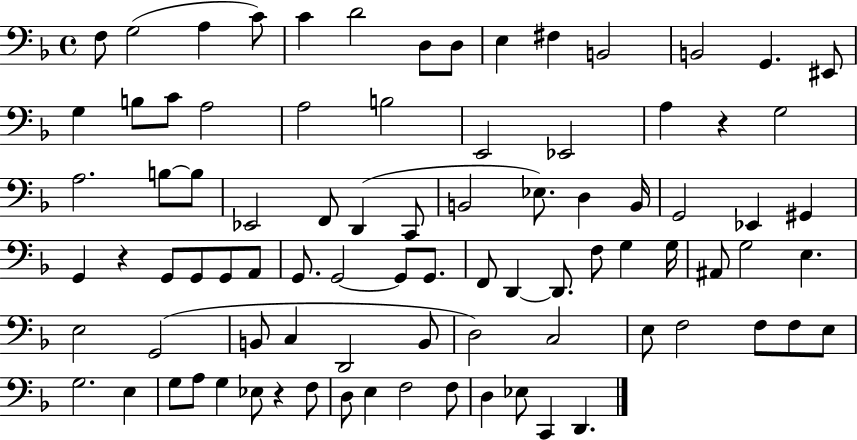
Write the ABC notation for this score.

X:1
T:
M:C
L:1/8
K:F clef=bass
F, (G,4 A,2 C) | C2 D4 D, D, | E,2 ^F,2 =B,,4 | =B,,4 G,,3 ^E,, |
G,2 =B, C A,4 | A,4 =B,4 | E,,4 _E,,4 | A,2 z2 G,4 |
A,6 =B,- =B, | _E,,4 F,, (D,,2 C,, | =B,,4 _E,3/2) D,2 =B,,/2 | G,,4 _E,,2 ^G,,2 |
G,,2 z2 G,, G,, G,, A,, | G,,3/2 G,,4- G,, G,,3/2 | F,, D,,2- D,,3/2 F, G,2 G,/2 | ^A,, G,4 E,3 |
E,4 (G,,4 | =B,, C,2 D,,4 =B,, | D,4) C,4 | E, F,4 F, F, E, |
G,6 E,2 | G, A, G,2 _E, z2 F, | D, E,2 F,4 F, | D,2 _E, C,,2 D,,3 |]